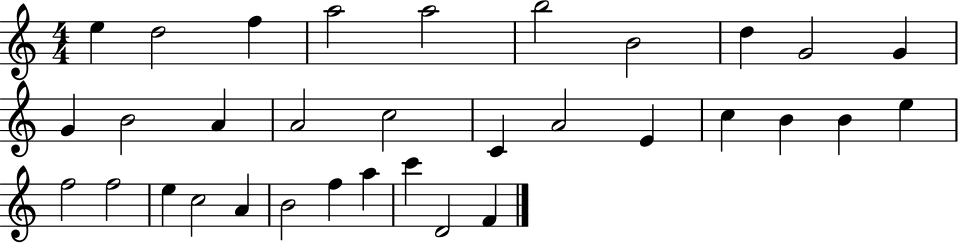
X:1
T:
M:4/4
L:1/8
K:C
e2 d4 f2 | a4 a4 | b4 B4 | d2 G4 G2 |
G2 B4 A2 | A4 c4 | C2 A4 E2 | c2 B2 B2 e2 |
f4 f4 | e2 c4 A2 | B4 f2 a2 | c'2 D4 F2 |]